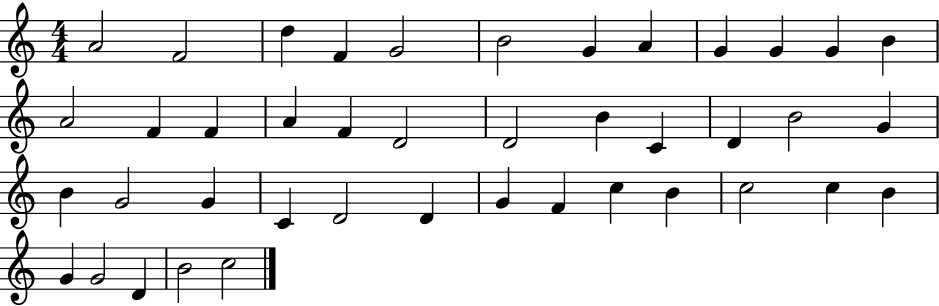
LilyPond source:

{
  \clef treble
  \numericTimeSignature
  \time 4/4
  \key c \major
  a'2 f'2 | d''4 f'4 g'2 | b'2 g'4 a'4 | g'4 g'4 g'4 b'4 | \break a'2 f'4 f'4 | a'4 f'4 d'2 | d'2 b'4 c'4 | d'4 b'2 g'4 | \break b'4 g'2 g'4 | c'4 d'2 d'4 | g'4 f'4 c''4 b'4 | c''2 c''4 b'4 | \break g'4 g'2 d'4 | b'2 c''2 | \bar "|."
}